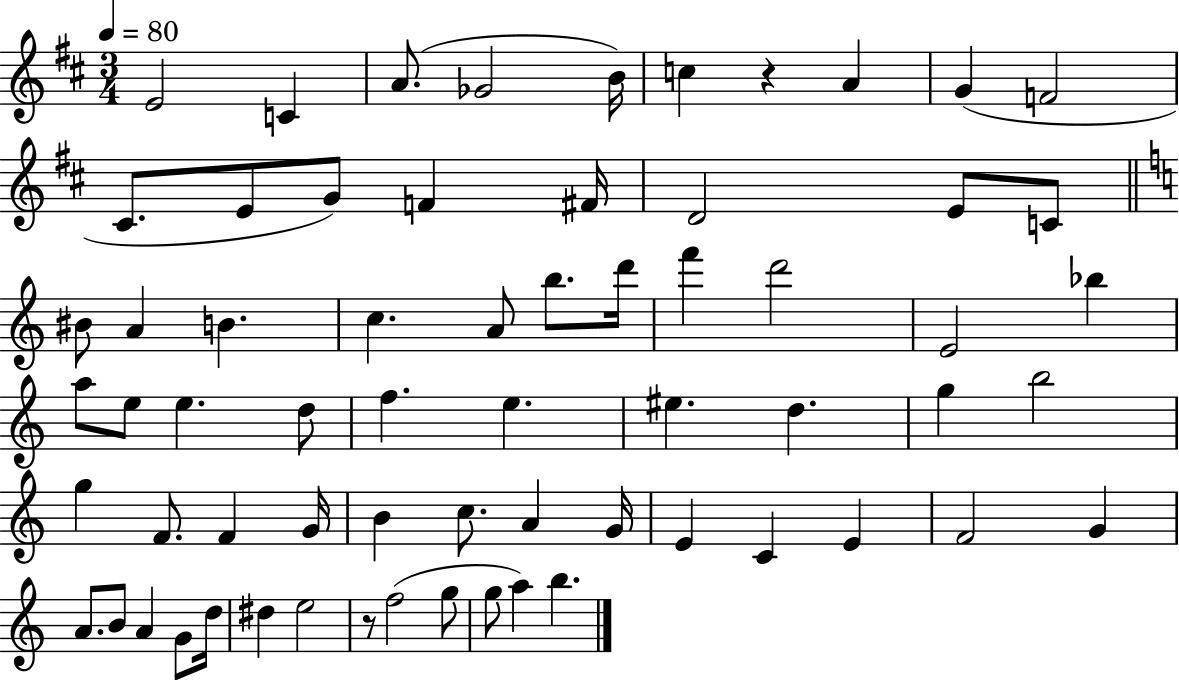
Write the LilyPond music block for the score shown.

{
  \clef treble
  \numericTimeSignature
  \time 3/4
  \key d \major
  \tempo 4 = 80
  e'2 c'4 | a'8.( ges'2 b'16) | c''4 r4 a'4 | g'4( f'2 | \break cis'8. e'8 g'8) f'4 fis'16 | d'2 e'8 c'8 | \bar "||" \break \key c \major bis'8 a'4 b'4. | c''4. a'8 b''8. d'''16 | f'''4 d'''2 | e'2 bes''4 | \break a''8 e''8 e''4. d''8 | f''4. e''4. | eis''4. d''4. | g''4 b''2 | \break g''4 f'8. f'4 g'16 | b'4 c''8. a'4 g'16 | e'4 c'4 e'4 | f'2 g'4 | \break a'8. b'8 a'4 g'8 d''16 | dis''4 e''2 | r8 f''2( g''8 | g''8 a''4) b''4. | \break \bar "|."
}